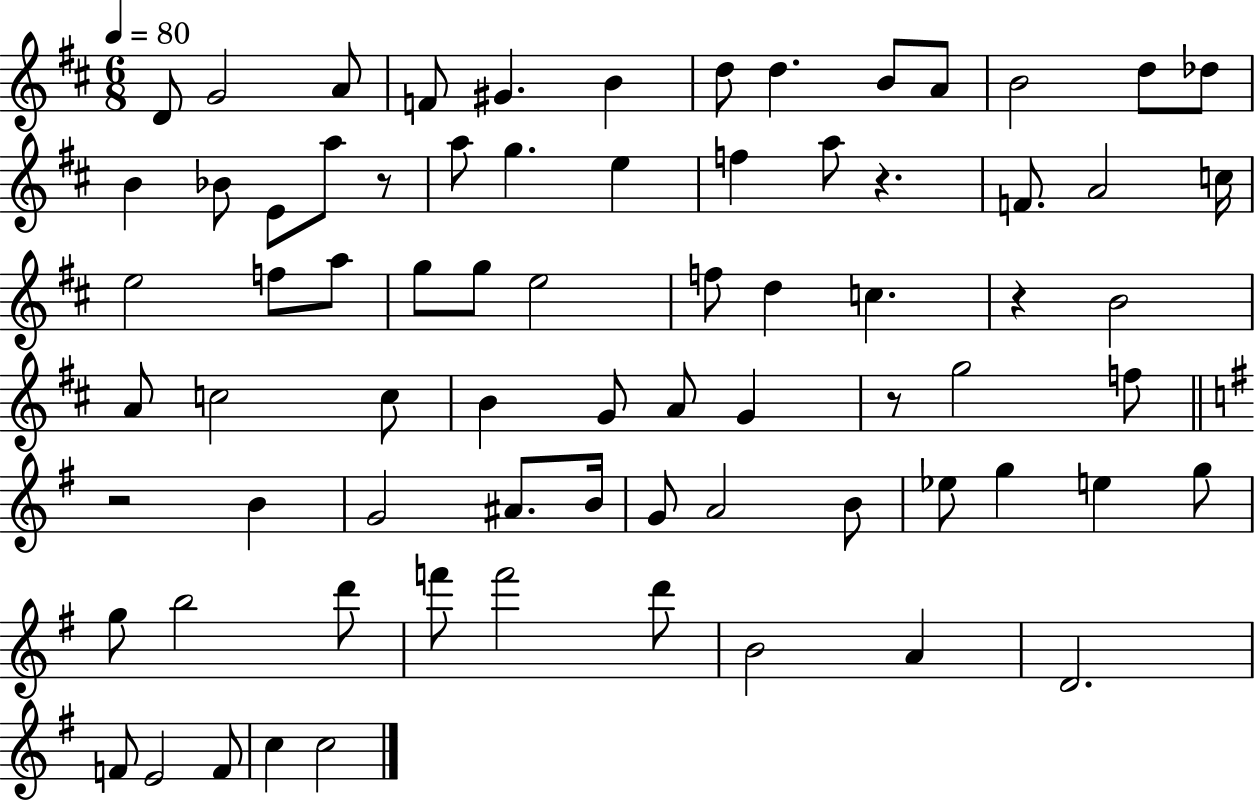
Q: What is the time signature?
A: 6/8